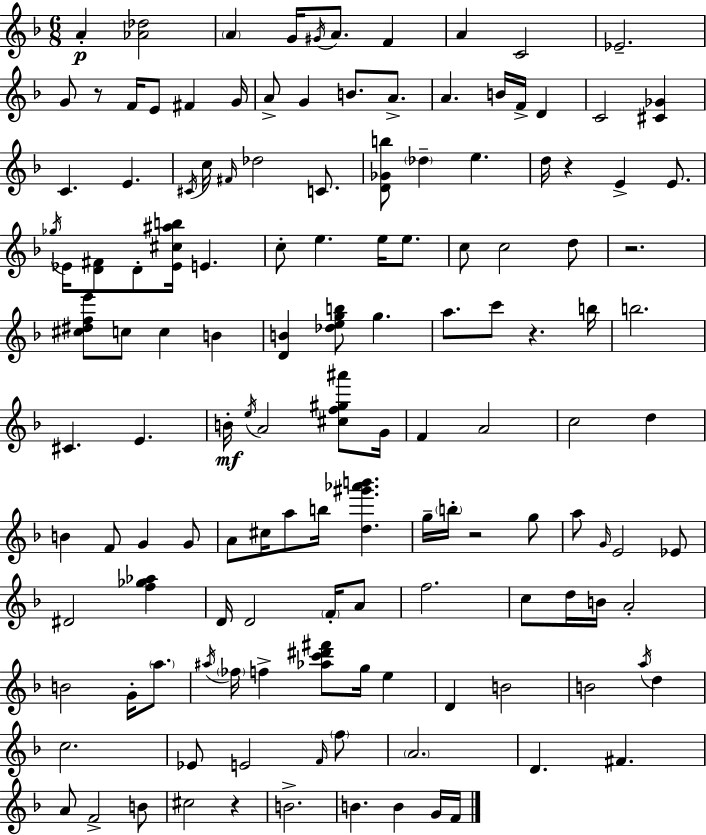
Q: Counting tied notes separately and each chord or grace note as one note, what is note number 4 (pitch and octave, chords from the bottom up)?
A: G4